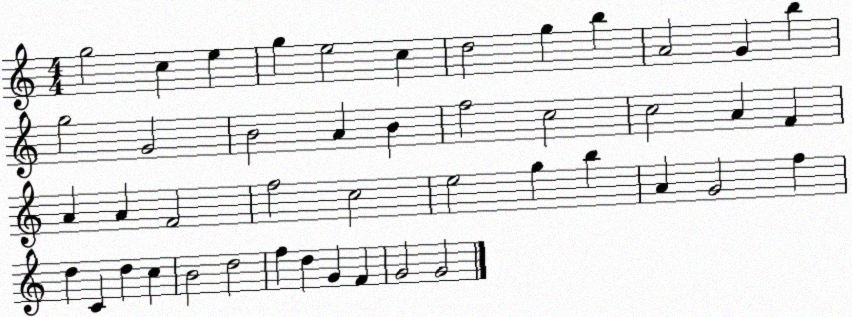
X:1
T:
M:4/4
L:1/8
K:C
g4 c2 e2 | g2 e4 c2 | d4 g2 b2 | A4 G2 b2 |
g4 G4 | B4 A2 B2 | f4 c4 | c4 A2 F2 |
A2 A2 F4 | f4 c4 | e4 g2 b2 | A2 G4 f2 |
d2 C2 d2 c2 | B4 d4 | f2 d2 G2 F2 | G4 G4 |]